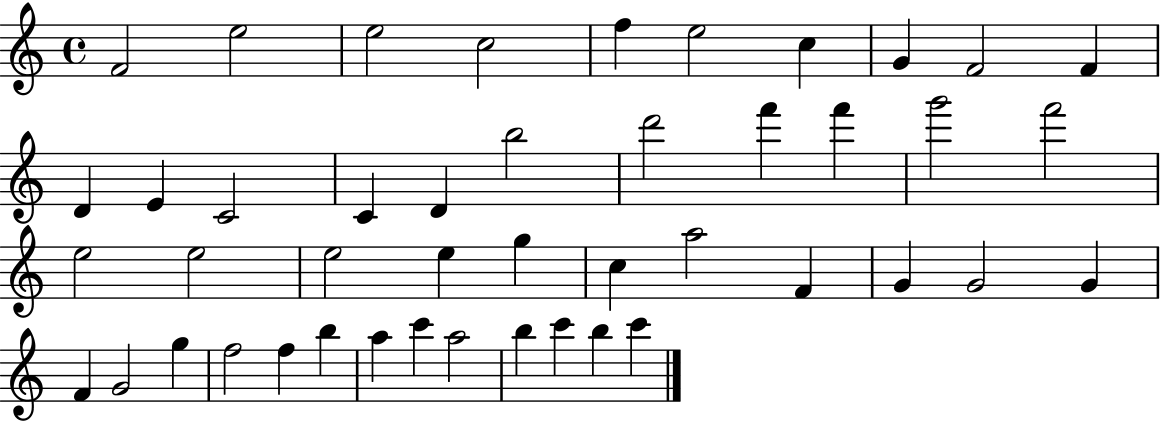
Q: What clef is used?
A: treble